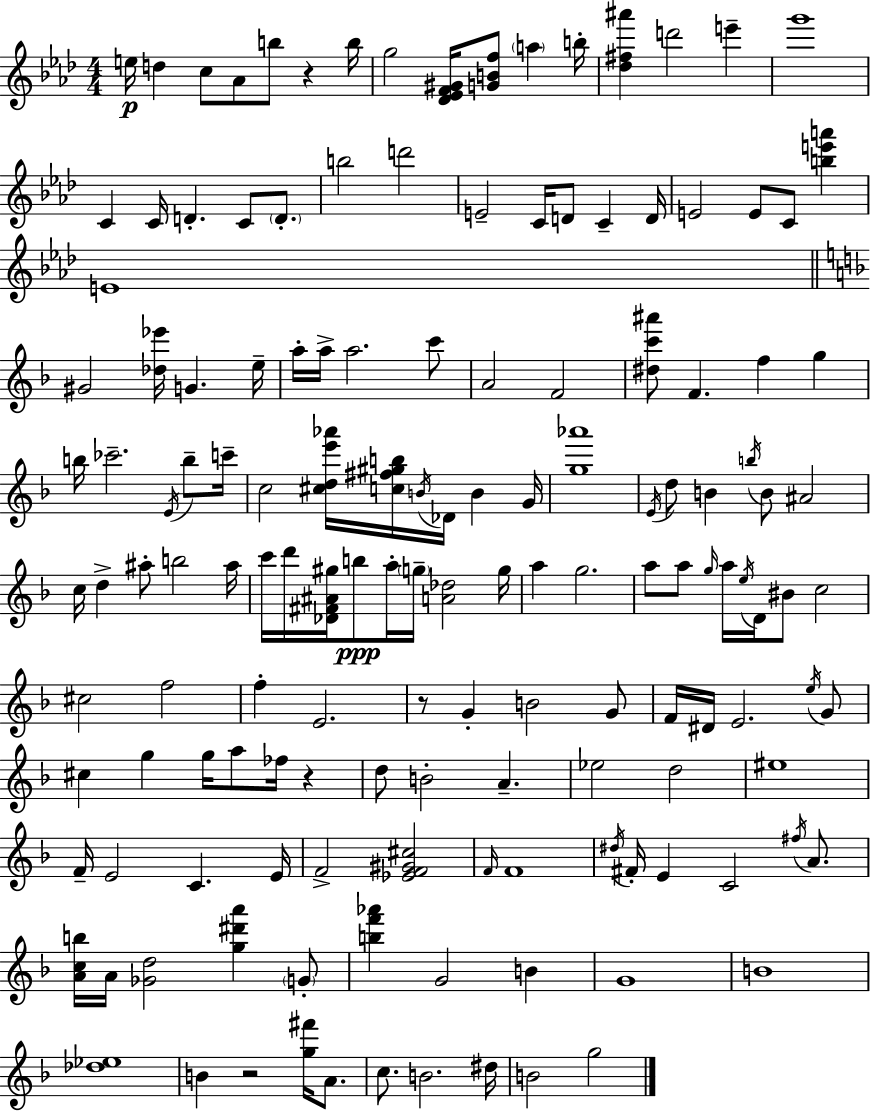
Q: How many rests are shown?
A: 4